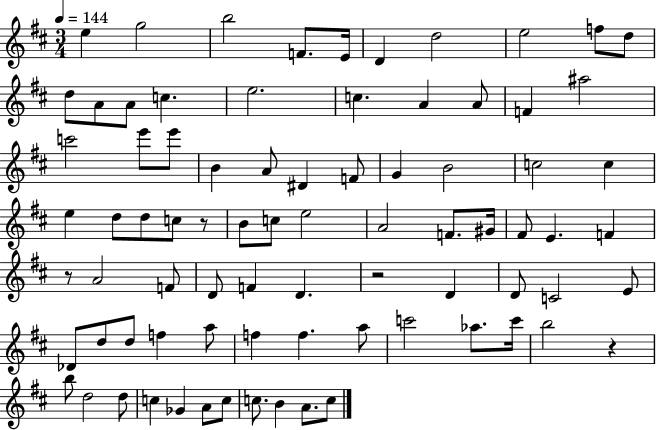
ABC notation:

X:1
T:
M:3/4
L:1/8
Q:1/4=144
K:D
e2 g4 | b4 =F3/2 E/2 | D2 d4 | e4 =f d |
d A A =c3 | e6 | =c3 A2 A | =F2 ^a4 |
=c'4 e' e' | B2 A ^D2 =F | G2 B4 | =c4 =c2 |
e2 d d =c z | B =c e4 | A4 =F3/2 ^G/2 | F E3 =F2 |
z A4 =F | D =F2 D3 | z4 D2 | D =C4 E |
_D =d =d =f2 a | =f2 =f3 a | =c'4 _a3/2 =c'/2 | b4 z2 |
b d4 d | =c2 _G2 A =c | =c3/2 B2 A3/2 =c |]